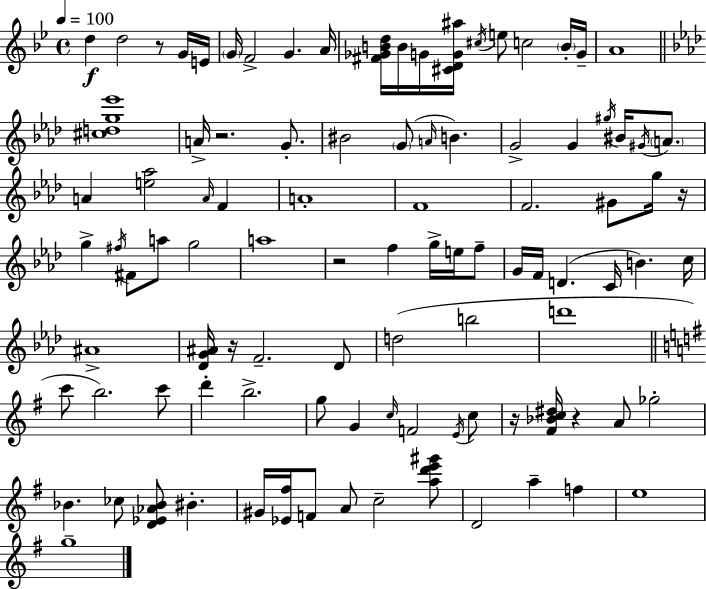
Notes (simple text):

D5/q D5/h R/e G4/s E4/s G4/s F4/h G4/q. A4/s [F#4,Gb4,B4,D5]/s B4/s G4/s [C#4,D4,G4,A#5]/s {C#5/s} E5/e C5/h B4/s G4/s A4/w [C#5,D5,G5,Eb6]/w A4/s R/h. G4/e. B#4/h G4/e {A4/s} B4/q. G4/h G4/q {G#5/s} B#4/s {G#4/s} A4/e. A4/q [E5,Ab5]/h {A4/s} F4/q A4/w F4/w F4/h. G#4/e G5/s R/s G5/q {F#5/s} F#4/e A5/e G5/h A5/w R/h F5/q G5/s E5/s F5/e G4/s F4/s D4/q. C4/s B4/q. C5/s A#4/w [Db4,G4,A#4]/s R/s F4/h. Db4/e D5/h B5/h D6/w C6/e B5/h. C6/e D6/q B5/h. G5/e G4/q {C5/s} F4/h {E4/s} C5/e R/s [F#4,Bb4,C5,D#5]/s R/q A4/e Gb5/h Bb4/q. Cb5/e [D4,Eb4,Ab4,Bb4]/e B#4/q. G#4/s [Eb4,F#5]/s F4/e A4/e C5/h [A5,D6,E6,G#6]/e D4/h A5/q F5/q E5/w G5/w